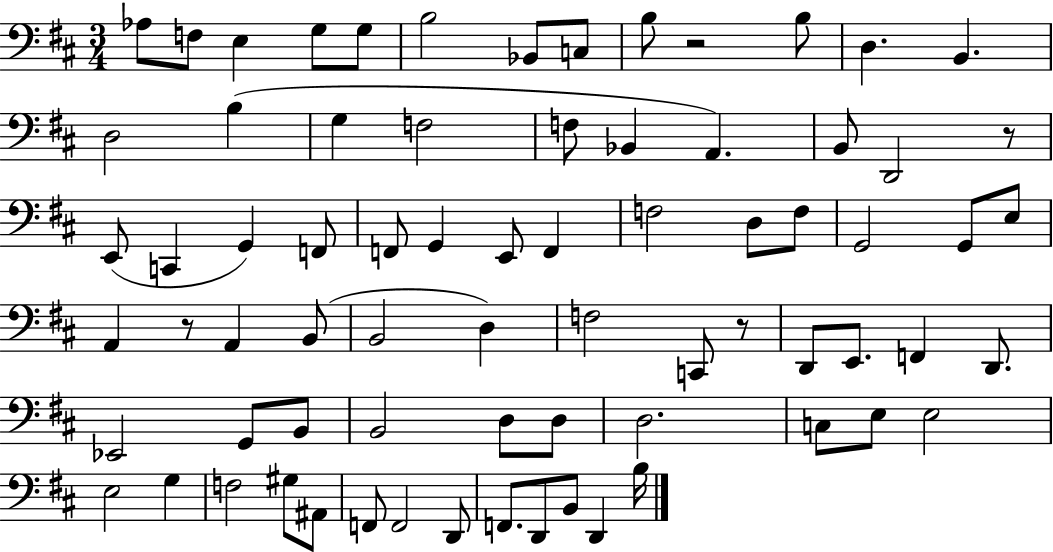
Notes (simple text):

Ab3/e F3/e E3/q G3/e G3/e B3/h Bb2/e C3/e B3/e R/h B3/e D3/q. B2/q. D3/h B3/q G3/q F3/h F3/e Bb2/q A2/q. B2/e D2/h R/e E2/e C2/q G2/q F2/e F2/e G2/q E2/e F2/q F3/h D3/e F3/e G2/h G2/e E3/e A2/q R/e A2/q B2/e B2/h D3/q F3/h C2/e R/e D2/e E2/e. F2/q D2/e. Eb2/h G2/e B2/e B2/h D3/e D3/e D3/h. C3/e E3/e E3/h E3/h G3/q F3/h G#3/e A#2/e F2/e F2/h D2/e F2/e. D2/e B2/e D2/q B3/s